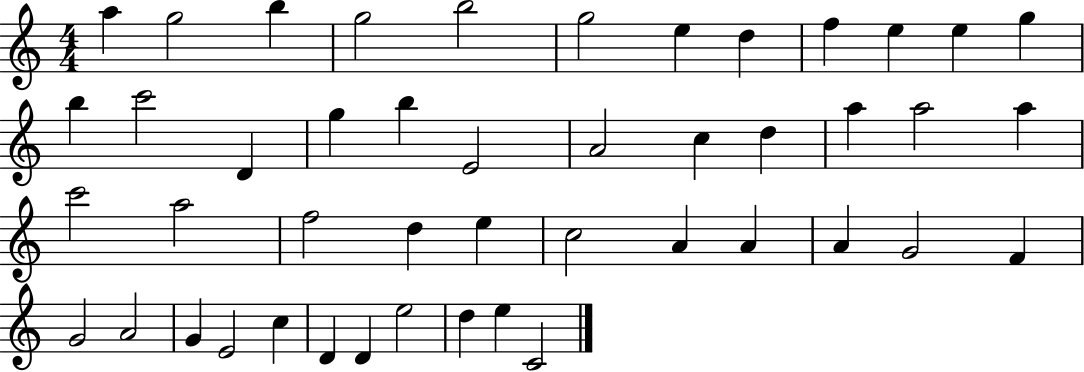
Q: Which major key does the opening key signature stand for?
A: C major